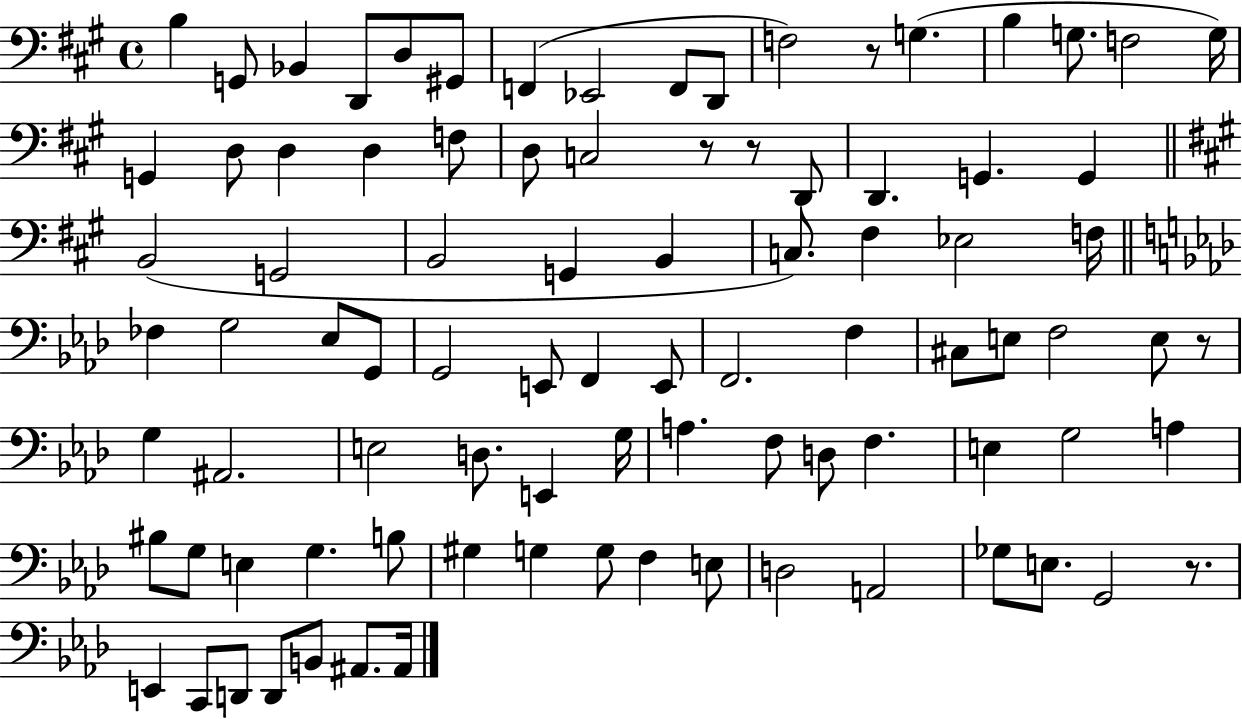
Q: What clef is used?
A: bass